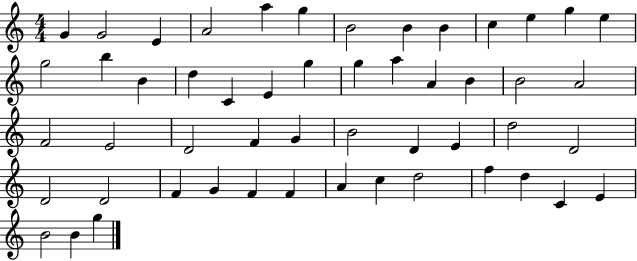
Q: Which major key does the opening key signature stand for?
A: C major